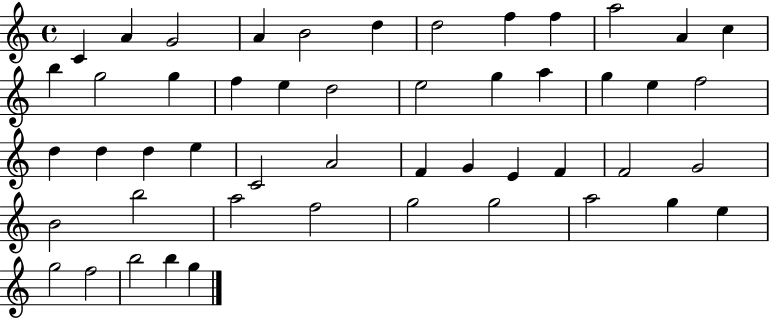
X:1
T:
M:C
L:1/8
K:C
C2 A2 G4 | A2 B4 d2 | d4 f2 f2 | a4 A2 c2 |
b2 g4 g2 | f2 e2 d4 | e4 g2 a2 | g2 e2 f4 |
d2 d2 d2 e2 | C4 A4 | F2 G2 E2 F2 | F4 G4 |
B4 b4 | a4 f4 | g4 g4 | a4 g2 e2 |
g4 f4 | b4 b2 g2 |]